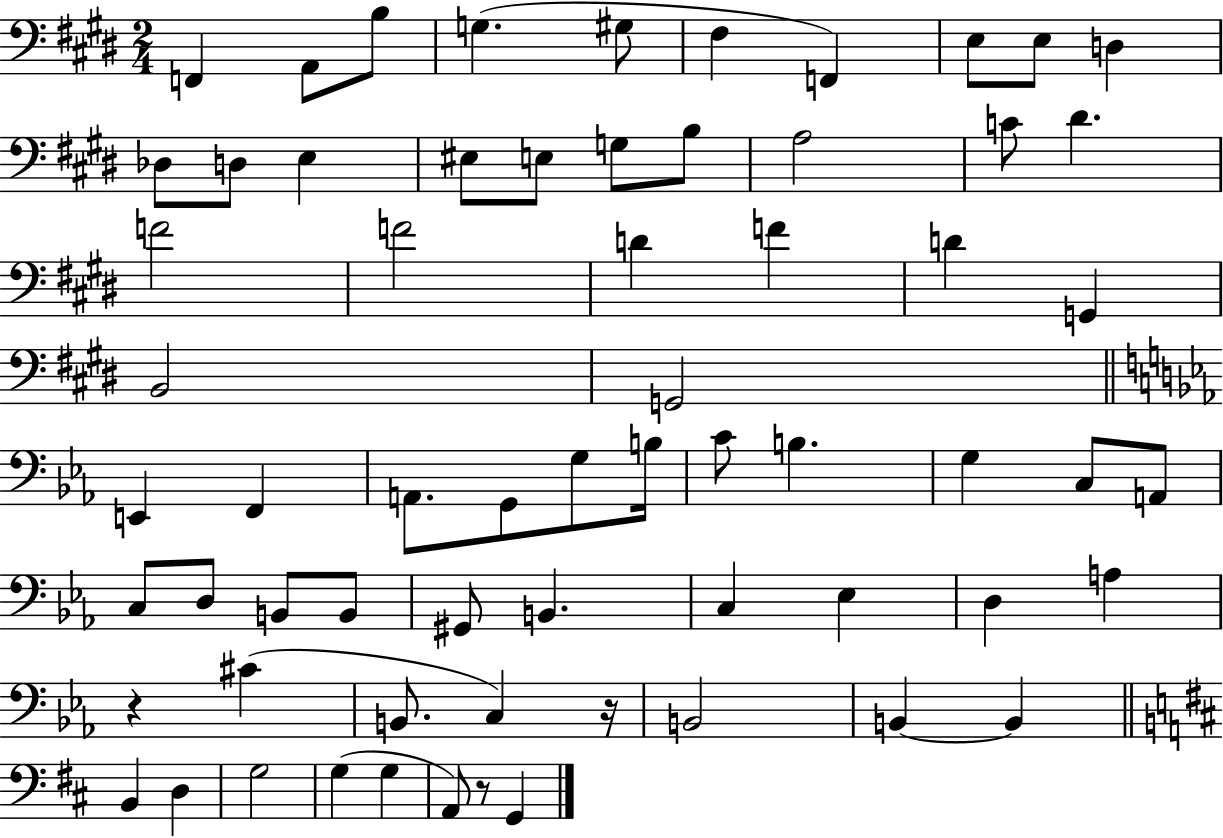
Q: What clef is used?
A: bass